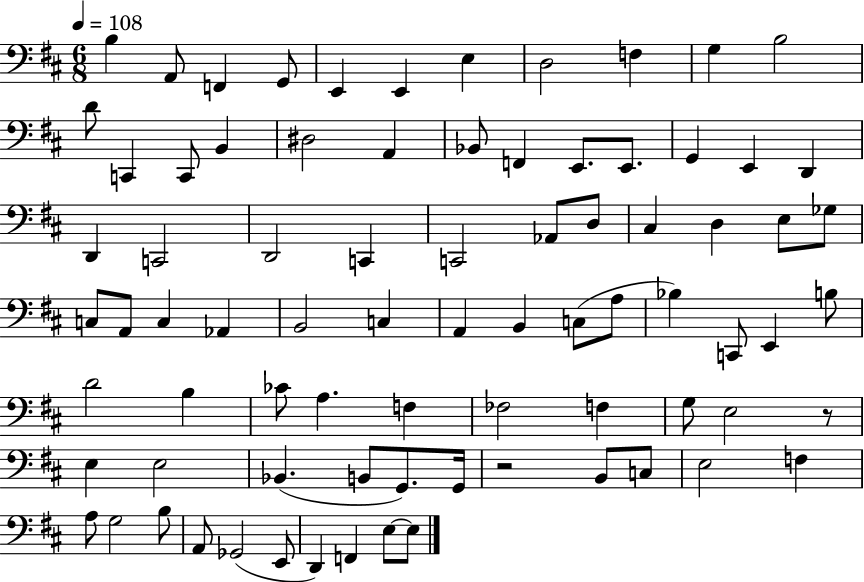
{
  \clef bass
  \numericTimeSignature
  \time 6/8
  \key d \major
  \tempo 4 = 108
  b4 a,8 f,4 g,8 | e,4 e,4 e4 | d2 f4 | g4 b2 | \break d'8 c,4 c,8 b,4 | dis2 a,4 | bes,8 f,4 e,8. e,8. | g,4 e,4 d,4 | \break d,4 c,2 | d,2 c,4 | c,2 aes,8 d8 | cis4 d4 e8 ges8 | \break c8 a,8 c4 aes,4 | b,2 c4 | a,4 b,4 c8( a8 | bes4) c,8 e,4 b8 | \break d'2 b4 | ces'8 a4. f4 | fes2 f4 | g8 e2 r8 | \break e4 e2 | bes,4.( b,8 g,8.) g,16 | r2 b,8 c8 | e2 f4 | \break a8 g2 b8 | a,8 ges,2( e,8 | d,4) f,4 e8~ e8 | \bar "|."
}